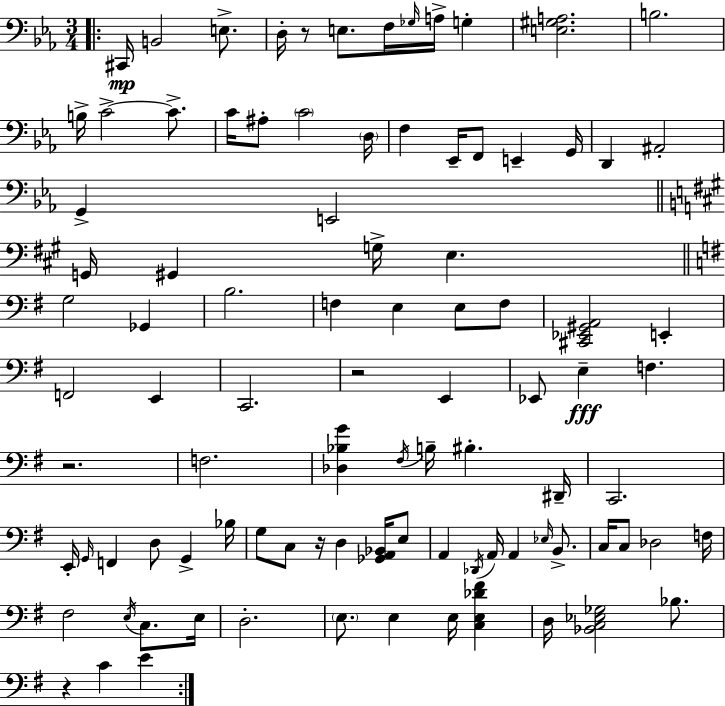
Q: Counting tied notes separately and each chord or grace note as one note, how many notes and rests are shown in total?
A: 94